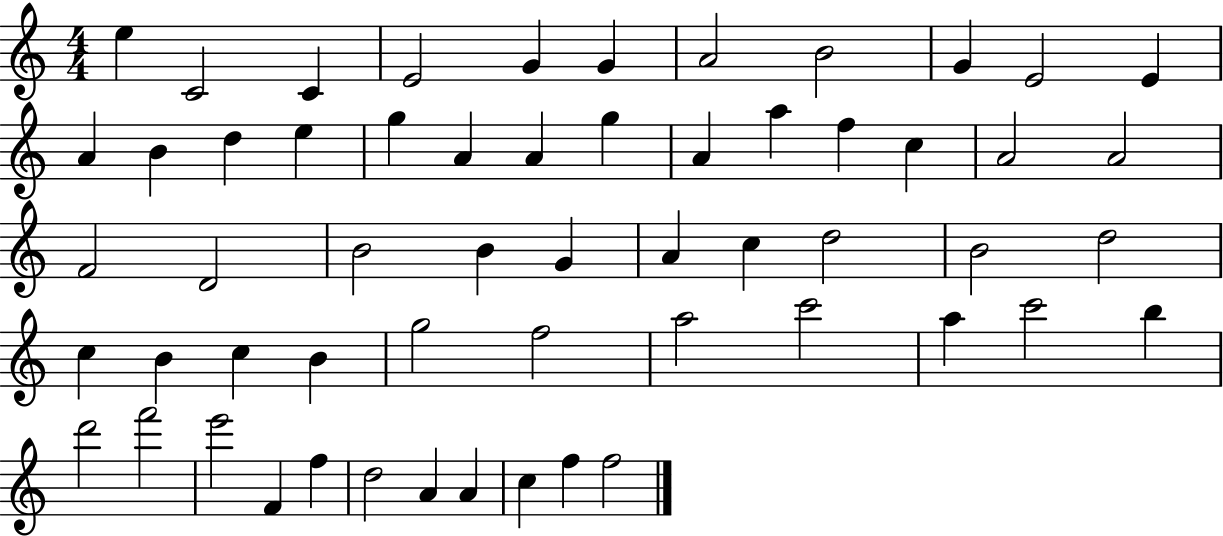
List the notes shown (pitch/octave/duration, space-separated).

E5/q C4/h C4/q E4/h G4/q G4/q A4/h B4/h G4/q E4/h E4/q A4/q B4/q D5/q E5/q G5/q A4/q A4/q G5/q A4/q A5/q F5/q C5/q A4/h A4/h F4/h D4/h B4/h B4/q G4/q A4/q C5/q D5/h B4/h D5/h C5/q B4/q C5/q B4/q G5/h F5/h A5/h C6/h A5/q C6/h B5/q D6/h F6/h E6/h F4/q F5/q D5/h A4/q A4/q C5/q F5/q F5/h